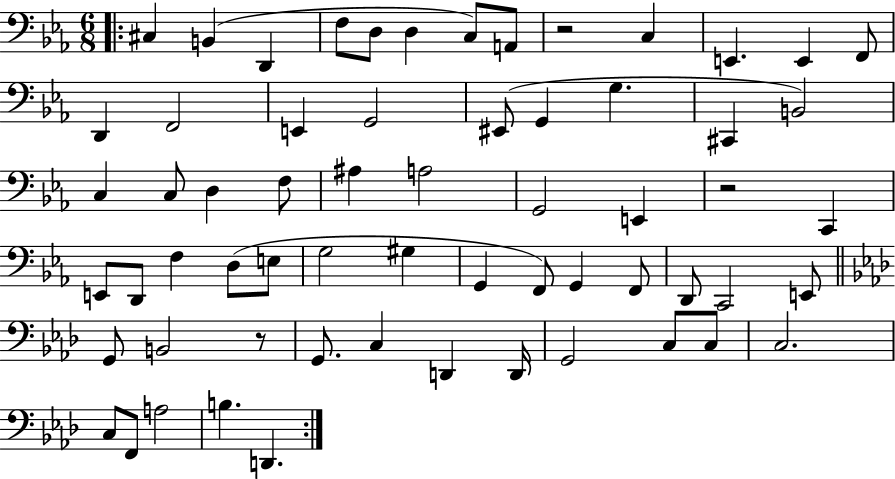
{
  \clef bass
  \numericTimeSignature
  \time 6/8
  \key ees \major
  \repeat volta 2 { \bar ".|:" cis4 b,4( d,4 | f8 d8 d4 c8) a,8 | r2 c4 | e,4. e,4 f,8 | \break d,4 f,2 | e,4 g,2 | eis,8( g,4 g4. | cis,4 b,2) | \break c4 c8 d4 f8 | ais4 a2 | g,2 e,4 | r2 c,4 | \break e,8 d,8 f4 d8( e8 | g2 gis4 | g,4 f,8) g,4 f,8 | d,8 c,2 e,8 | \break \bar "||" \break \key aes \major g,8 b,2 r8 | g,8. c4 d,4 d,16 | g,2 c8 c8 | c2. | \break c8 f,8 a2 | b4. d,4. | }
}